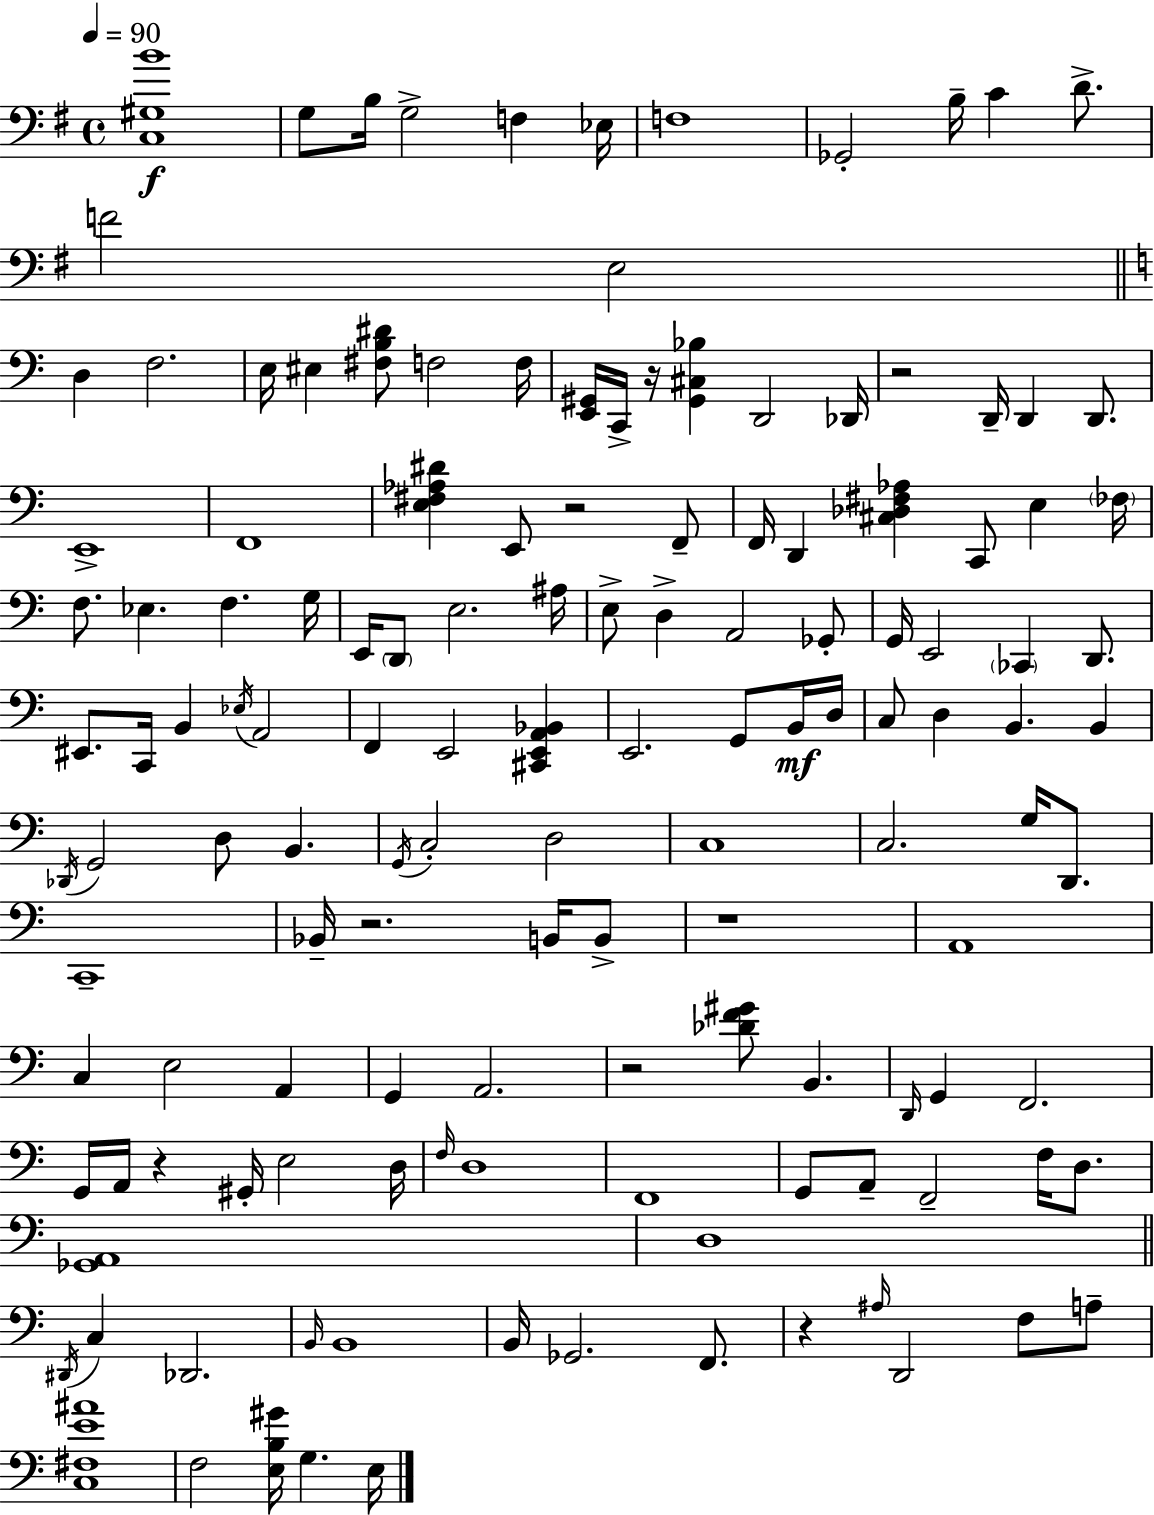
{
  \clef bass
  \time 4/4
  \defaultTimeSignature
  \key g \major
  \tempo 4 = 90
  <c gis b'>1\f | g8 b16 g2-> f4 ees16 | f1 | ges,2-. b16-- c'4 d'8.-> | \break f'2 e2 | \bar "||" \break \key c \major d4 f2. | e16 eis4 <fis b dis'>8 f2 f16 | <e, gis,>16 c,16-> r16 <gis, cis bes>4 d,2 des,16 | r2 d,16-- d,4 d,8. | \break e,1-> | f,1 | <e fis aes dis'>4 e,8 r2 f,8-- | f,16 d,4 <cis des fis aes>4 c,8 e4 \parenthesize fes16 | \break f8. ees4. f4. g16 | e,16 \parenthesize d,8 e2. ais16 | e8-> d4-> a,2 ges,8-. | g,16 e,2 \parenthesize ces,4 d,8. | \break eis,8. c,16 b,4 \acciaccatura { ees16 } a,2 | f,4 e,2 <cis, e, a, bes,>4 | e,2. g,8 b,16\mf d16 | c8 d4 b,4. b,4 | \break \acciaccatura { des,16 } g,2 d8 b,4. | \acciaccatura { g,16 } c2-. d2 | c1 | c2. g16 d,8. | \break c,1-- | bes,16-- r2. b,16 b,8-> | r1 | a,1 | \break c4 e2 a,4 | g,4 a,2. | r2 <des' f' gis'>8 b,4. | \grace { d,16 } g,4 f,2. | \break g,16 a,16 r4 gis,16-. e2 d16 | \grace { f16 } d1 | f,1 | g,8 a,8-- f,2-- f16 d8. | \break <ges, a,>1 | d1 | \bar "||" \break \key c \major \acciaccatura { dis,16 } c4 des,2. | \grace { b,16 } b,1 | b,16 ges,2. f,8. | r4 \grace { ais16 } d,2 f8 a8-- | \break <c fis e' ais'>1 | f2 <e b gis'>16 g4. e16 | \bar "|."
}